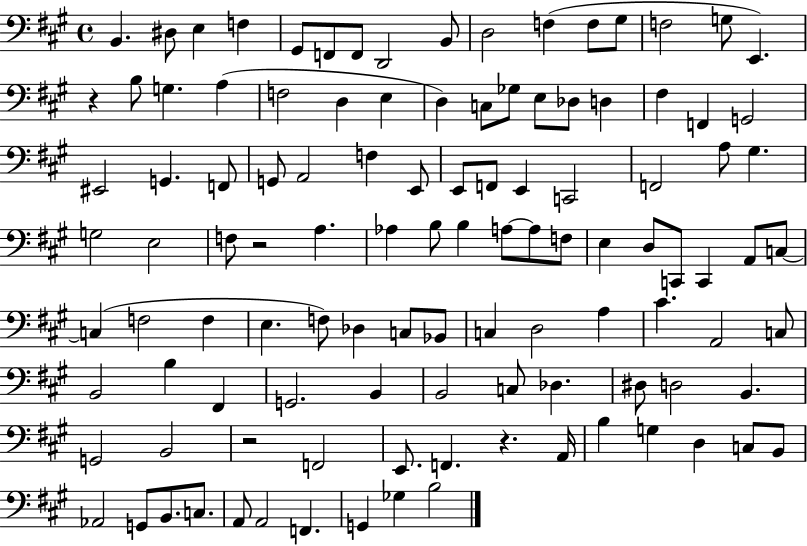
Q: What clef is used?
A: bass